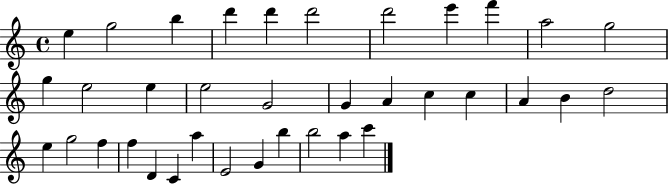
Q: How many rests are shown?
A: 0